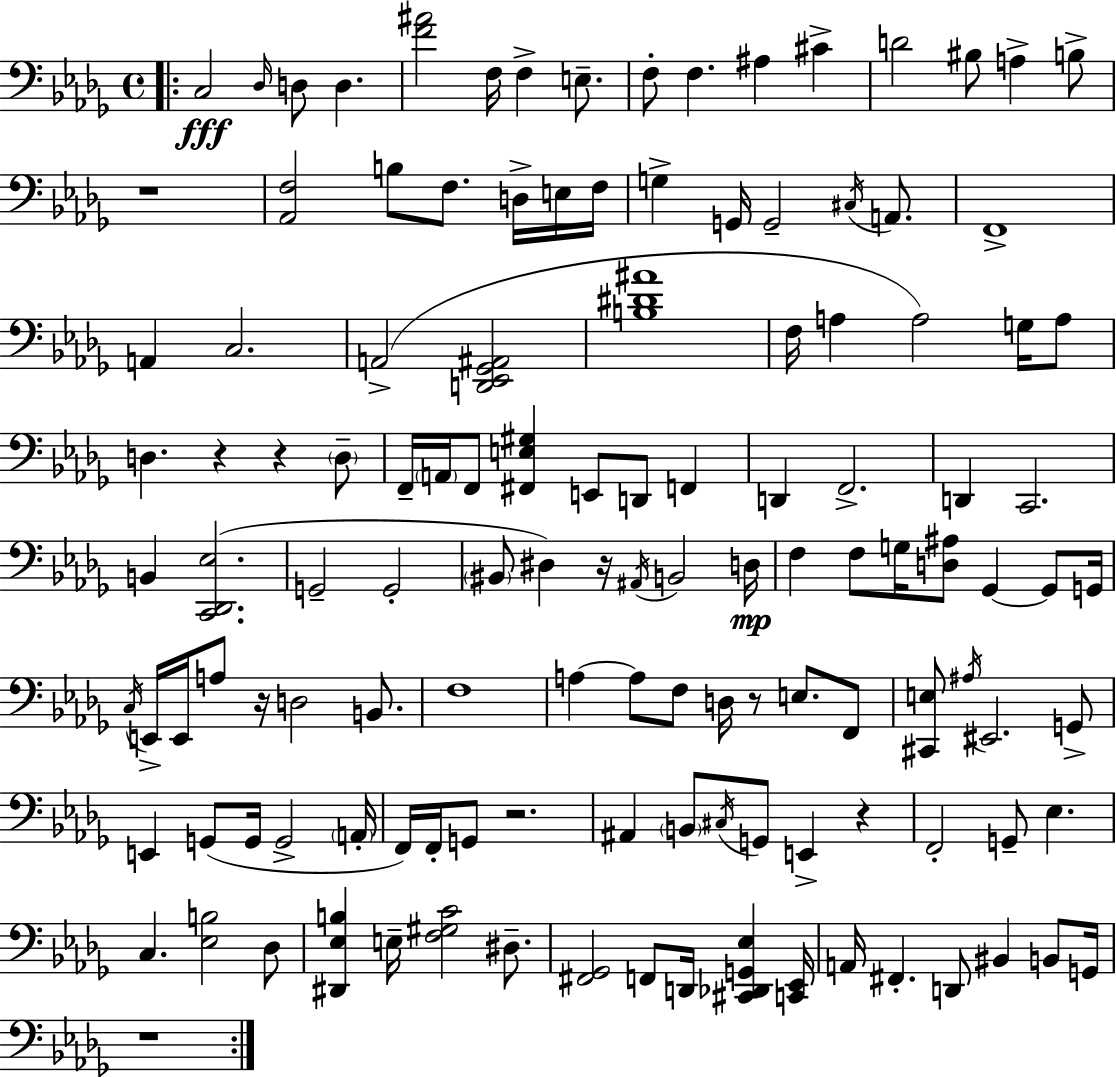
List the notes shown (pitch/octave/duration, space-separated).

C3/h {Db3/s} D3/e D3/q. [F4,A#4]/h F3/s F3/q E3/e. F3/e F3/q. A#3/q C#4/q D4/h B#3/e A3/q B3/e R/w [Ab2,F3]/h B3/e F3/e. D3/s E3/s F3/s G3/q G2/s G2/h {C#3/s} A2/e. F2/w A2/q C3/h. A2/h [D2,Eb2,Gb2,A#2]/h [B3,D#4,A#4]/w F3/s A3/q A3/h G3/s A3/e D3/q. R/q R/q D3/e F2/s A2/s F2/e [F#2,E3,G#3]/q E2/e D2/e F2/q D2/q F2/h. D2/q C2/h. B2/q [C2,Db2,Eb3]/h. G2/h G2/h B#2/e D#3/q R/s {A#2/s} B2/h D3/s F3/q F3/e G3/s [D3,A#3]/e Gb2/q Gb2/e G2/s {C3/s} E2/s E2/s A3/e R/s D3/h B2/e. F3/w A3/q A3/e F3/e D3/s R/e E3/e. F2/e [C#2,E3]/e {A#3/s} E#2/h. G2/e E2/q G2/e G2/s G2/h A2/s F2/s F2/s G2/e R/h. A#2/q B2/e {C#3/s} G2/e E2/q R/q F2/h G2/e Eb3/q. C3/q. [Eb3,B3]/h Db3/e [D#2,Eb3,B3]/q E3/s [F3,G#3,C4]/h D#3/e. [F#2,Gb2]/h F2/e D2/s [C#2,Db2,G2,Eb3]/q [C2,Eb2]/s A2/s F#2/q. D2/e B#2/q B2/e G2/s R/w